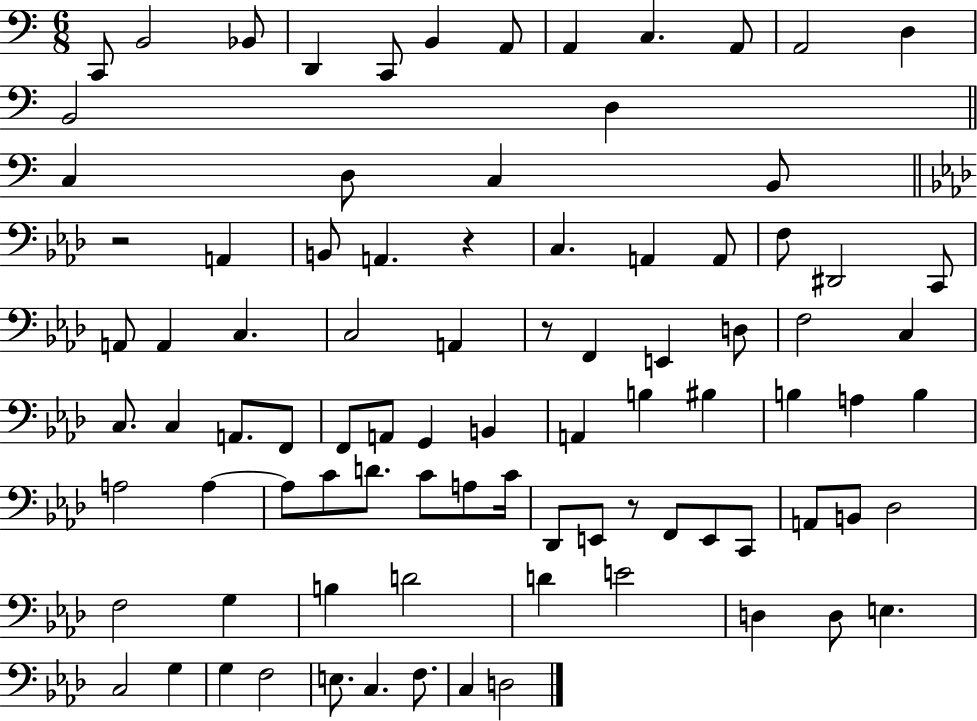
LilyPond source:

{
  \clef bass
  \numericTimeSignature
  \time 6/8
  \key c \major
  c,8 b,2 bes,8 | d,4 c,8 b,4 a,8 | a,4 c4. a,8 | a,2 d4 | \break b,2 d4 | \bar "||" \break \key a \minor c4 d8 c4 b,8 | \bar "||" \break \key f \minor r2 a,4 | b,8 a,4. r4 | c4. a,4 a,8 | f8 dis,2 c,8 | \break a,8 a,4 c4. | c2 a,4 | r8 f,4 e,4 d8 | f2 c4 | \break c8. c4 a,8. f,8 | f,8 a,8 g,4 b,4 | a,4 b4 bis4 | b4 a4 b4 | \break a2 a4~ | a8 c'8 d'8. c'8 a8 c'16 | des,8 e,8 r8 f,8 e,8 c,8 | a,8 b,8 des2 | \break f2 g4 | b4 d'2 | d'4 e'2 | d4 d8 e4. | \break c2 g4 | g4 f2 | e8. c4. f8. | c4 d2 | \break \bar "|."
}